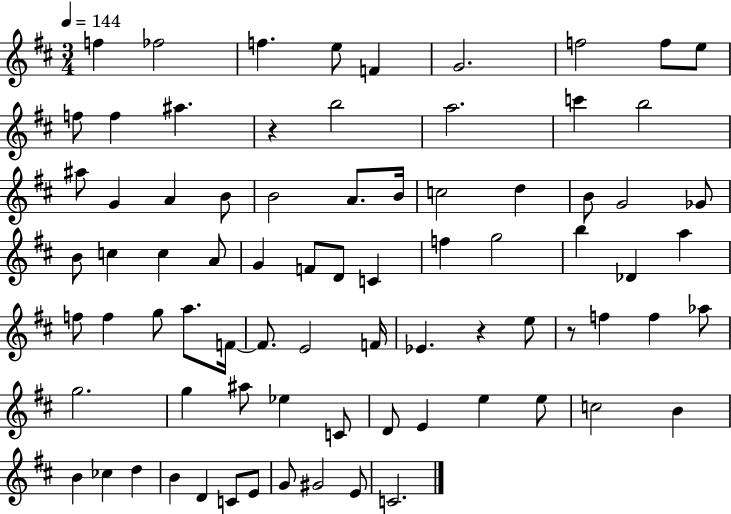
X:1
T:
M:3/4
L:1/8
Q:1/4=144
K:D
=f2 _f4 | =f3 e =F2 | G6 | =f4 =f e |
=f =f2 ^a3 | z2 b4 | a6 | =c'2 b4 |
^a G2 =A2 B | B4 A3/2 B/2 | =c4 d2 | B G4 _G |
B =c2 =c2 A | G2 =F D =C2 | =f2 g4 | b2 _D2 a2 |
=f =f2 g a3/2 =F/2- | =F3/2 E4 =F/2 | _E3 z2 =e | z =f2 =f2 _a |
g6 | g2 ^a _e2 =C | D E2 e2 e | =c4 B2 |
B2 _c2 d2 | B2 D2 =C E | G ^G4 E | =C6 |]